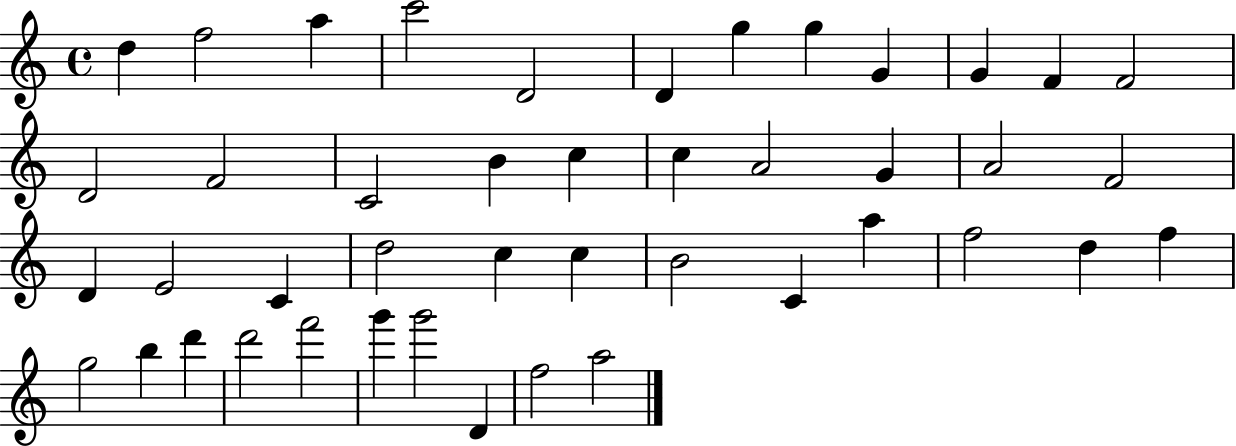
X:1
T:
M:C
L:1/8
K:C
d2 f4 a2 | c'4 D4 | D2 g2 g2 G2 | G2 F2 F4 |
D4 F4 | C4 B2 c2 | c2 A4 G2 | A4 F4 |
D2 E4 C2 | d4 c2 c2 | B4 C2 a2 | f4 d2 f2 |
g4 b2 d'2 | d'4 f'4 | g'2 g'4 D2 | f4 a4 |]